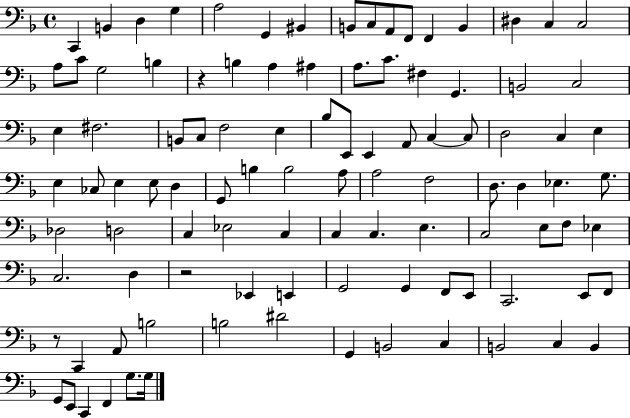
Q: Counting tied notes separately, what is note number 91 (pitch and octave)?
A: B2